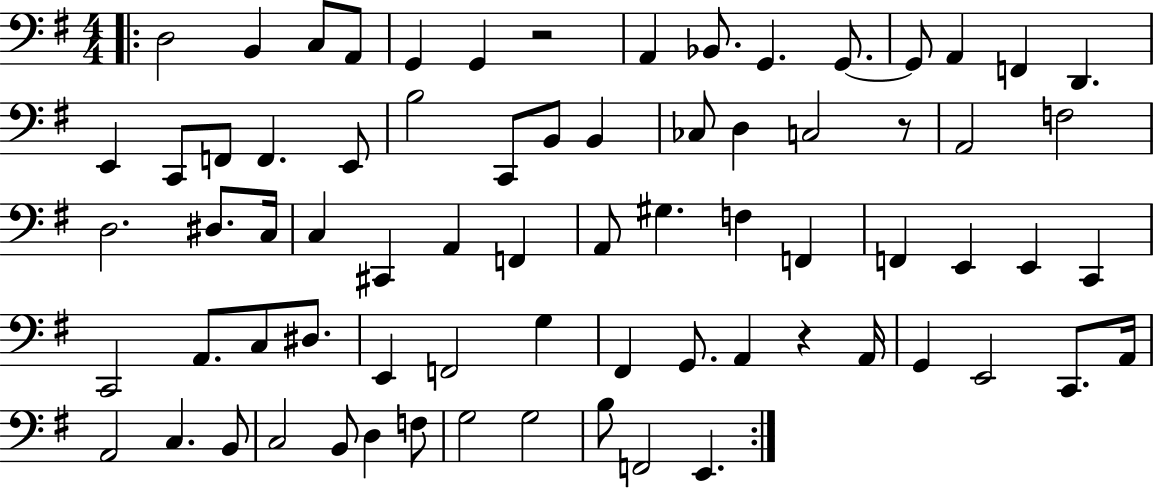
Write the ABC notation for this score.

X:1
T:
M:4/4
L:1/8
K:G clef=bass
|: D,4 B,,2 C, A,, | G,,2 G,,2 z4 | A,,2 _B,,3/2 G,,3 G,,3/2- | G,, A,,2 =F,,2 D,,3 |
E,,2 C,, =F,, =F,,3 E,, | B,4 C,, B,, B,,2 | _C, D,2 =C,4 z | A,,4 =F,4 |
D,6 ^D,3/2 C,/2 | C,2 ^C,,2 A,,2 =F,,2 | A,, ^G,3 =F,2 =F,,2 | =F,,2 E,,2 E,,2 C,,2 |
C,,4 A,,3/2 C, ^D,3/2 | E,,2 =F,,4 G,2 | F,,2 G,,3/2 A,,2 z2 A,,/2 | G,,2 E,,4 C,,3/2 A,,/2 |
A,,4 C,3 B,, | C,4 B,, D,2 =F, | G,4 G,4 | B, =F,,4 E,,3 :|